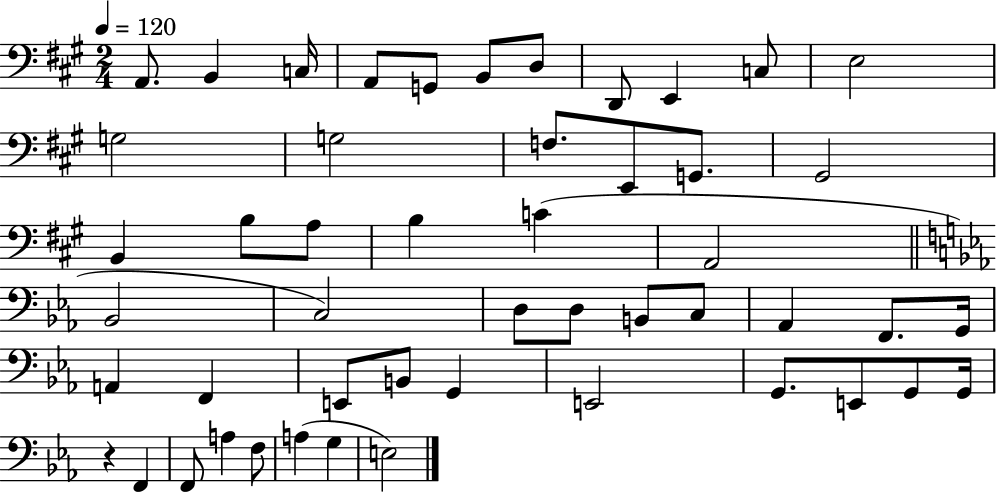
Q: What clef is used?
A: bass